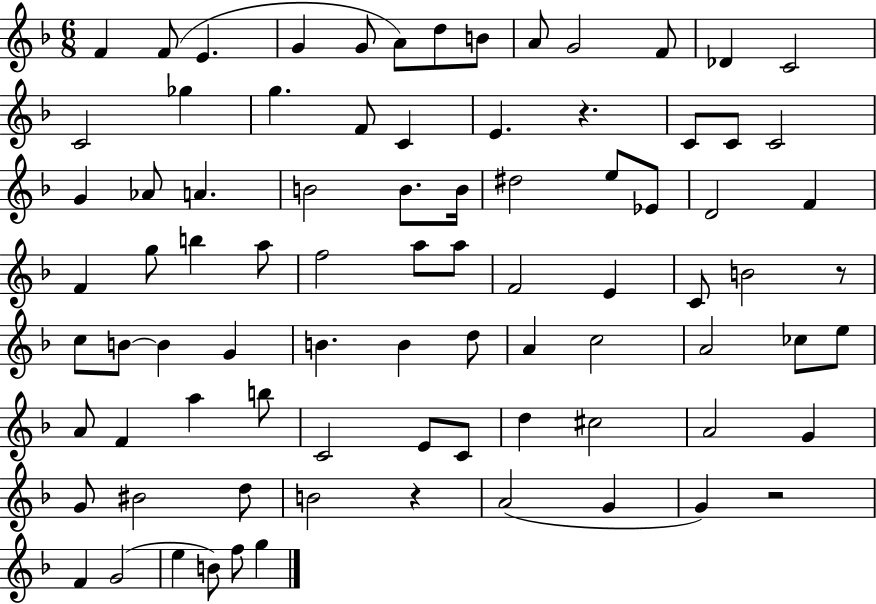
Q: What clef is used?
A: treble